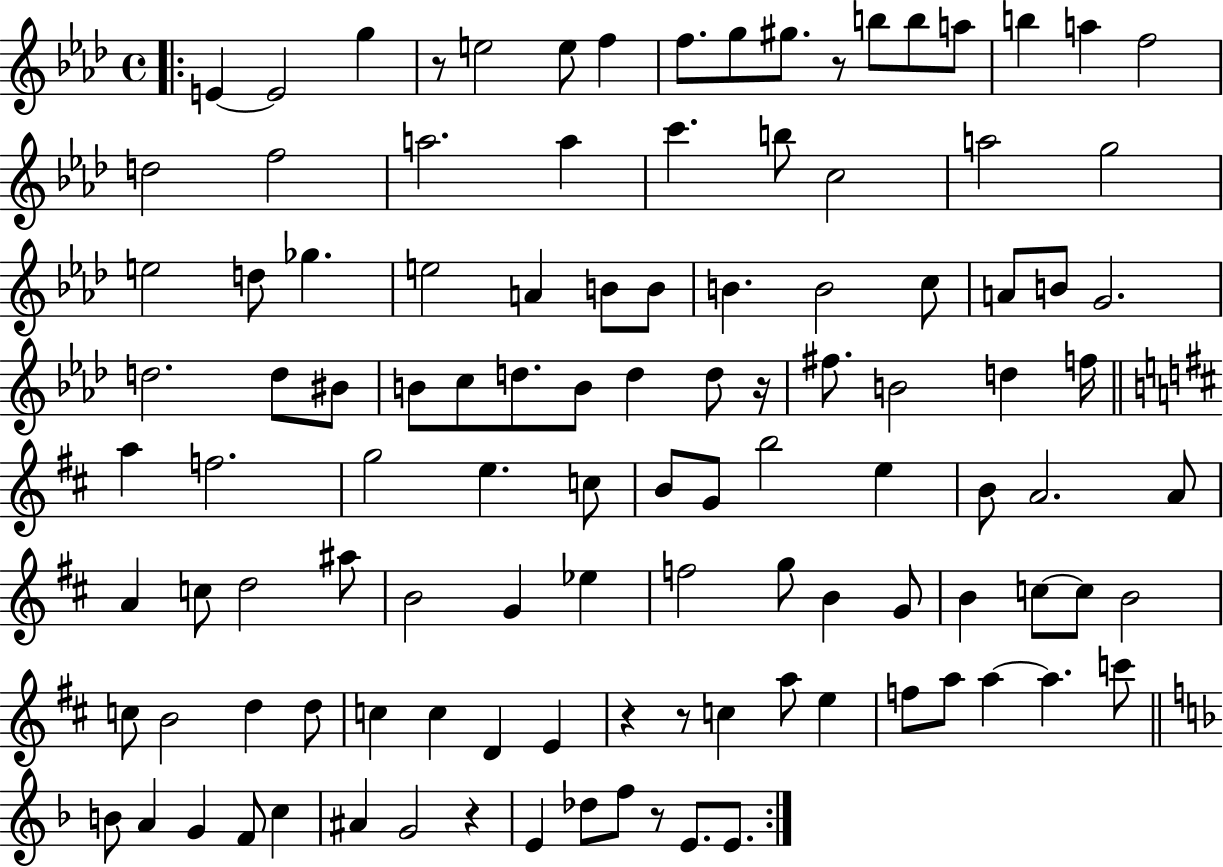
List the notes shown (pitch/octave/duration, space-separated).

E4/q E4/h G5/q R/e E5/h E5/e F5/q F5/e. G5/e G#5/e. R/e B5/e B5/e A5/e B5/q A5/q F5/h D5/h F5/h A5/h. A5/q C6/q. B5/e C5/h A5/h G5/h E5/h D5/e Gb5/q. E5/h A4/q B4/e B4/e B4/q. B4/h C5/e A4/e B4/e G4/h. D5/h. D5/e B#4/e B4/e C5/e D5/e. B4/e D5/q D5/e R/s F#5/e. B4/h D5/q F5/s A5/q F5/h. G5/h E5/q. C5/e B4/e G4/e B5/h E5/q B4/e A4/h. A4/e A4/q C5/e D5/h A#5/e B4/h G4/q Eb5/q F5/h G5/e B4/q G4/e B4/q C5/e C5/e B4/h C5/e B4/h D5/q D5/e C5/q C5/q D4/q E4/q R/q R/e C5/q A5/e E5/q F5/e A5/e A5/q A5/q. C6/e B4/e A4/q G4/q F4/e C5/q A#4/q G4/h R/q E4/q Db5/e F5/e R/e E4/e. E4/e.